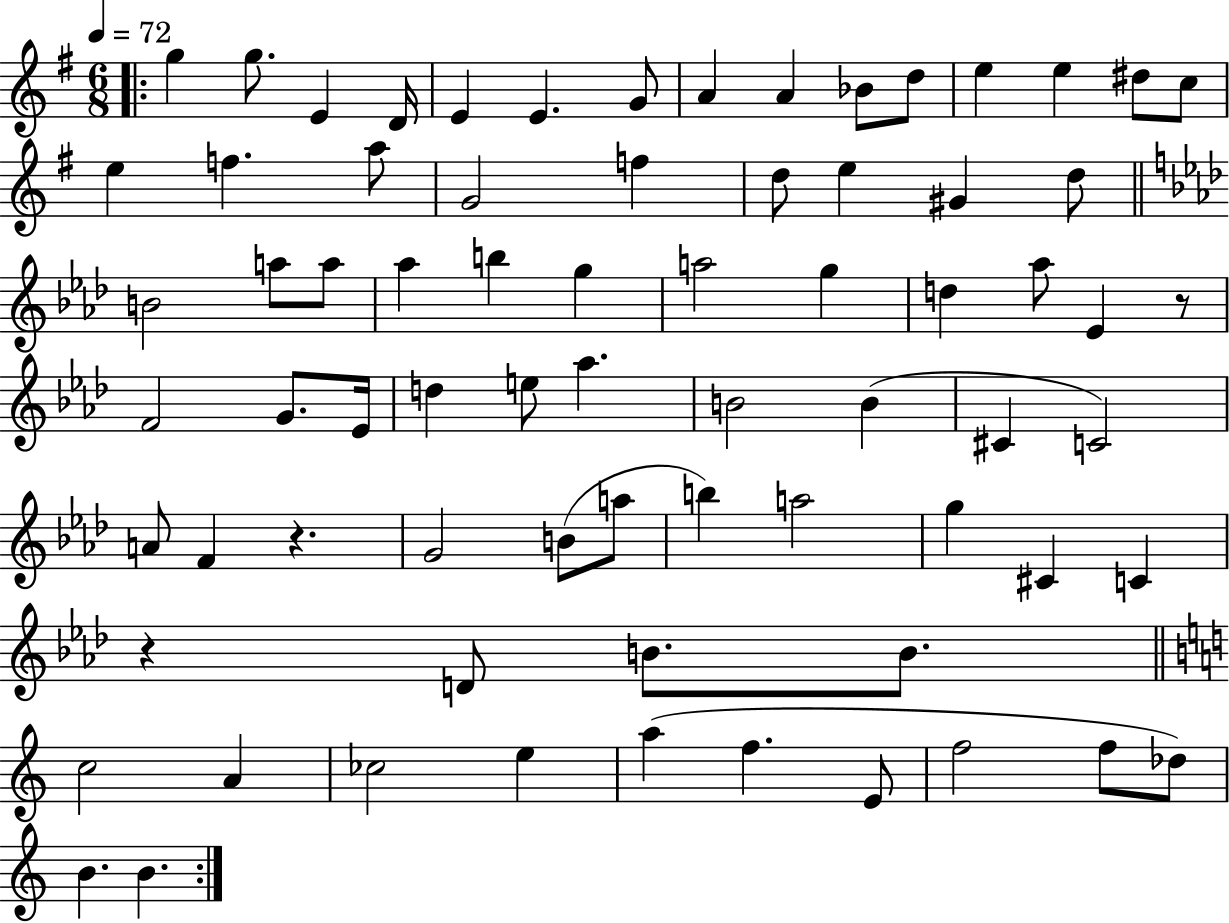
{
  \clef treble
  \numericTimeSignature
  \time 6/8
  \key g \major
  \tempo 4 = 72
  \repeat volta 2 { \bar ".|:" g''4 g''8. e'4 d'16 | e'4 e'4. g'8 | a'4 a'4 bes'8 d''8 | e''4 e''4 dis''8 c''8 | \break e''4 f''4. a''8 | g'2 f''4 | d''8 e''4 gis'4 d''8 | \bar "||" \break \key aes \major b'2 a''8 a''8 | aes''4 b''4 g''4 | a''2 g''4 | d''4 aes''8 ees'4 r8 | \break f'2 g'8. ees'16 | d''4 e''8 aes''4. | b'2 b'4( | cis'4 c'2) | \break a'8 f'4 r4. | g'2 b'8( a''8 | b''4) a''2 | g''4 cis'4 c'4 | \break r4 d'8 b'8. b'8. | \bar "||" \break \key c \major c''2 a'4 | ces''2 e''4 | a''4( f''4. e'8 | f''2 f''8 des''8) | \break b'4. b'4. | }
}